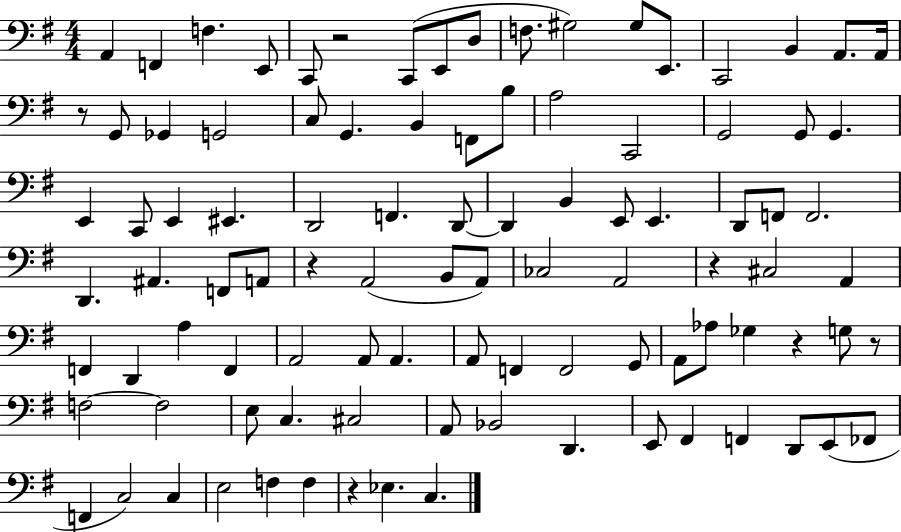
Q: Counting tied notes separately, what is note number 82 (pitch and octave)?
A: E2